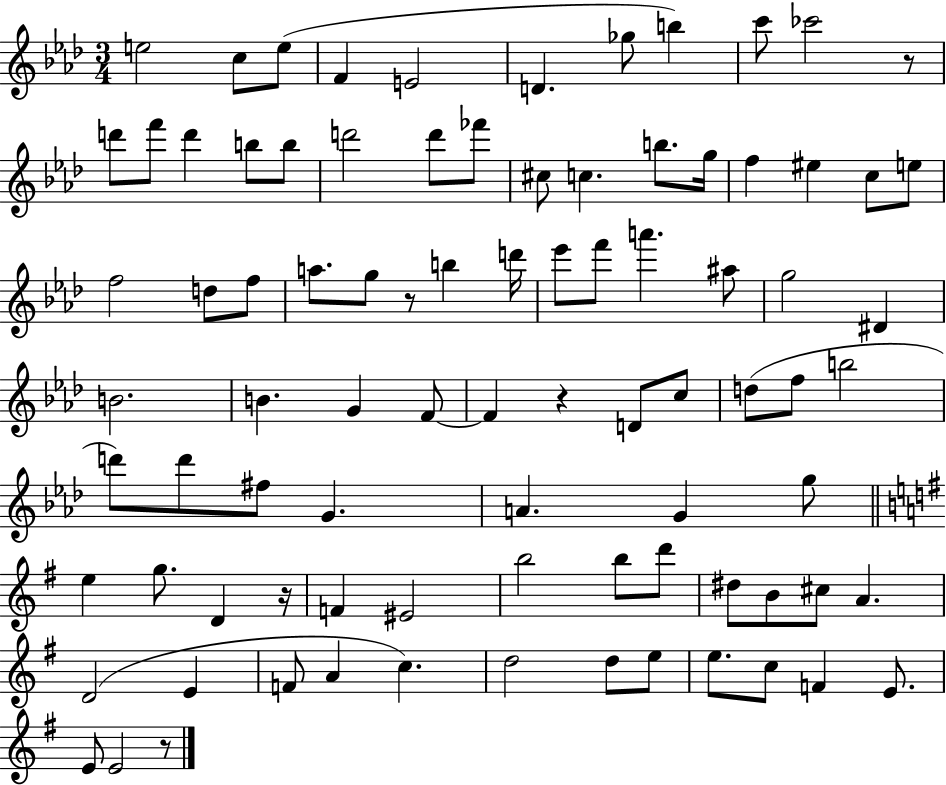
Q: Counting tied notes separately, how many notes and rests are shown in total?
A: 87